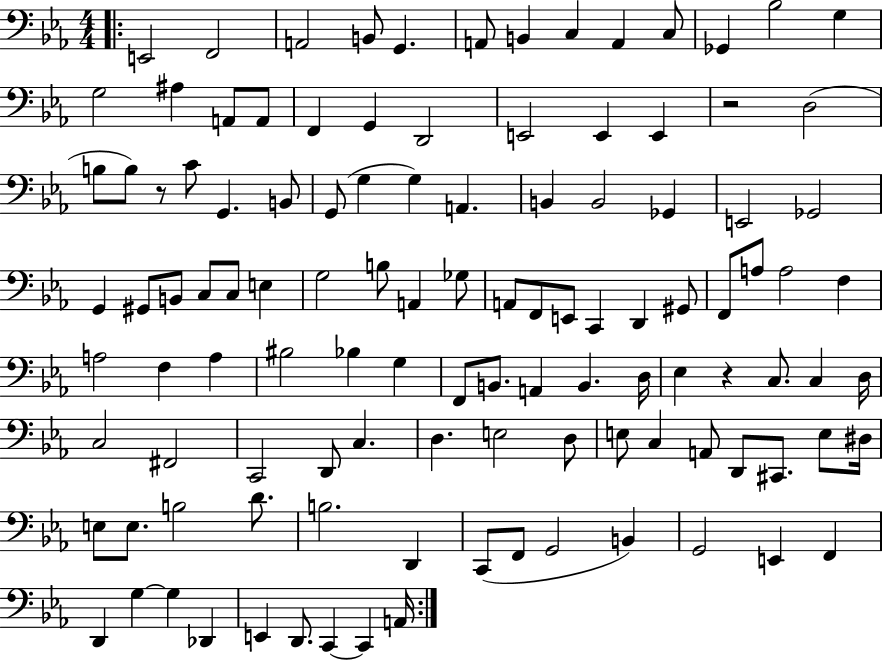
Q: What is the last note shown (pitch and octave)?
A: A2